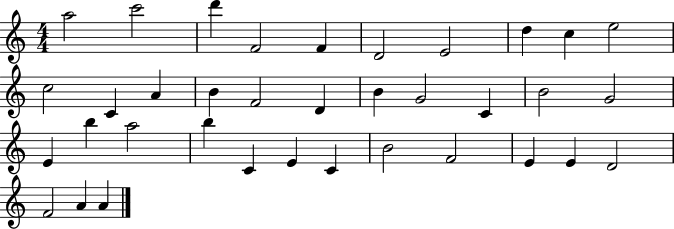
A5/h C6/h D6/q F4/h F4/q D4/h E4/h D5/q C5/q E5/h C5/h C4/q A4/q B4/q F4/h D4/q B4/q G4/h C4/q B4/h G4/h E4/q B5/q A5/h B5/q C4/q E4/q C4/q B4/h F4/h E4/q E4/q D4/h F4/h A4/q A4/q